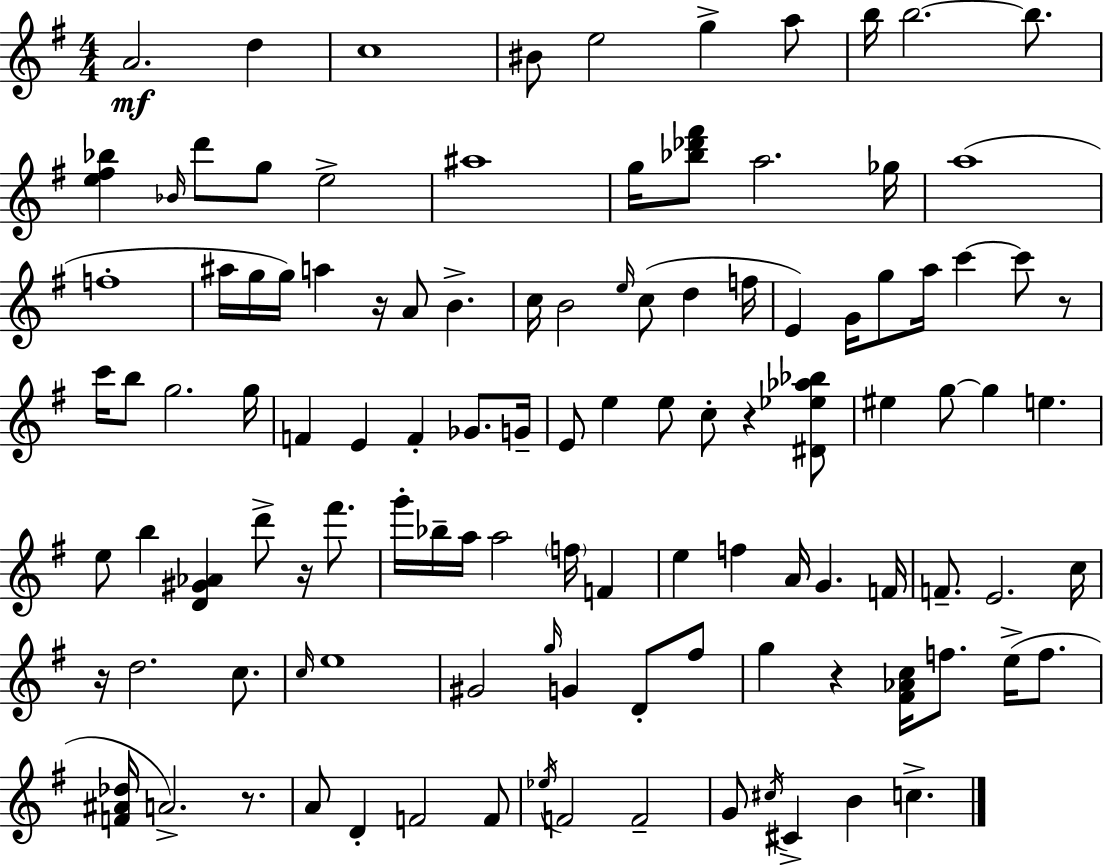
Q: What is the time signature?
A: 4/4